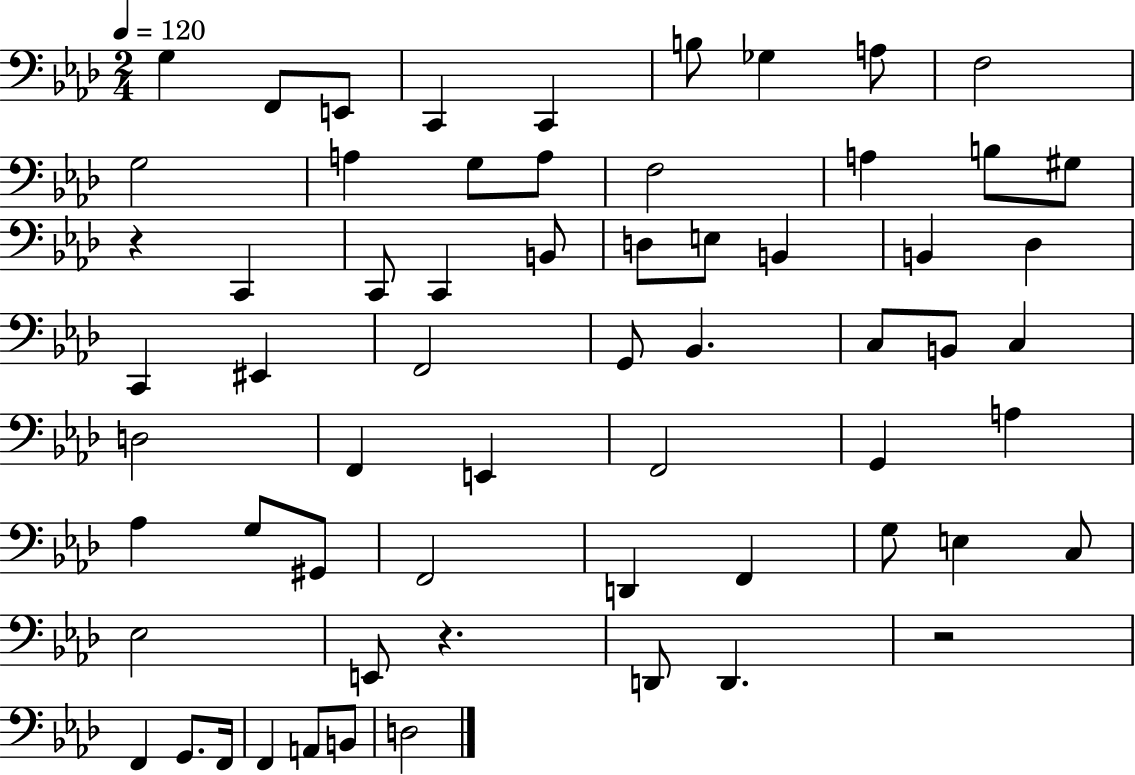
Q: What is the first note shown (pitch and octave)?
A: G3